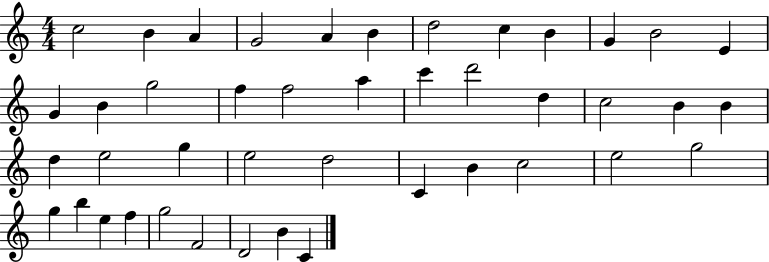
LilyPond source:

{
  \clef treble
  \numericTimeSignature
  \time 4/4
  \key c \major
  c''2 b'4 a'4 | g'2 a'4 b'4 | d''2 c''4 b'4 | g'4 b'2 e'4 | \break g'4 b'4 g''2 | f''4 f''2 a''4 | c'''4 d'''2 d''4 | c''2 b'4 b'4 | \break d''4 e''2 g''4 | e''2 d''2 | c'4 b'4 c''2 | e''2 g''2 | \break g''4 b''4 e''4 f''4 | g''2 f'2 | d'2 b'4 c'4 | \bar "|."
}